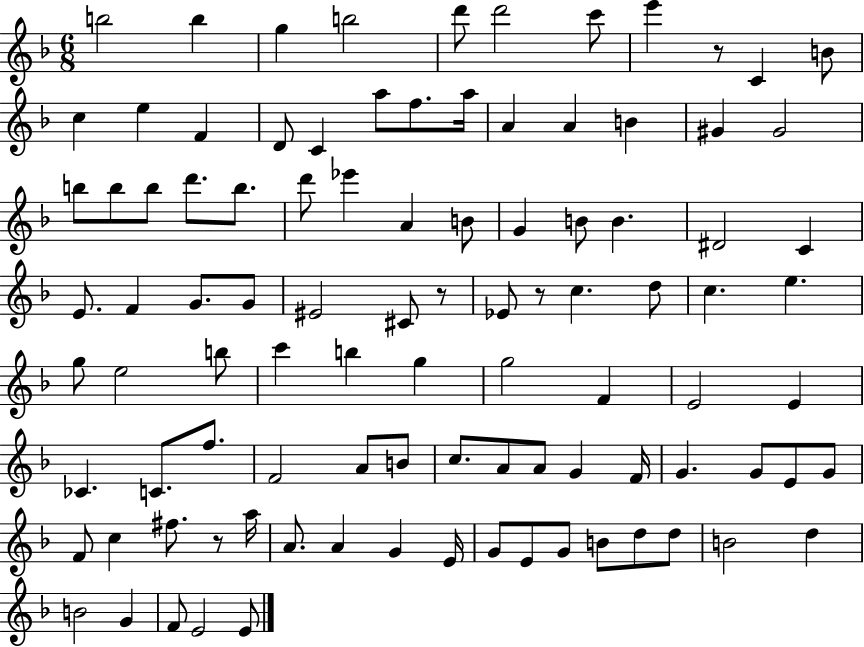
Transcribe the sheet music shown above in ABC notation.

X:1
T:
M:6/8
L:1/8
K:F
=b4 =b2 | g2 =b4 | d' d'4 c' | e'2 z C2 =B |
c2 e2 F2 | D C2 a f3/2 a/2 | A2 A2 =B2 | ^G2 ^G4 |
=b =b =b d'3/2 =b3/2 | d' _e'2 A2 =B | G2 =B =B3 | ^D4 C2 |
E3/2 F2 G3/2 G | ^E4 ^C z | _E z c3 d | c3 e3 |
g e4 =b | c'2 =b2 g2 | g4 F2 | E4 E2 |
_C3 =C3/2 f3/2 | F4 A =B | c3/2 A A G2 F/2 | G3 G E G |
F c2 ^f3/2 z a/2 | A3/2 A2 G2 E/2 | G E G =B d d | =B4 d2 |
=B4 G2 | F E4 E |]